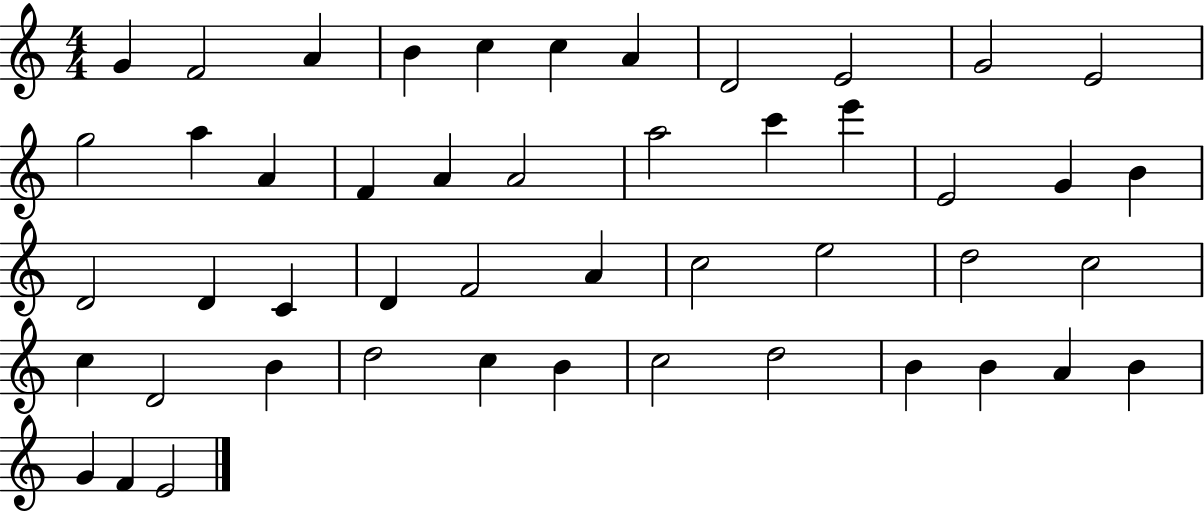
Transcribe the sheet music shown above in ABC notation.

X:1
T:
M:4/4
L:1/8
K:C
G2 F4 A2 | B2 c2 c2 A2 | D4 E4 | G4 E4 |
g4 a2 A2 | F2 A2 A4 | a4 c'2 e'2 | E4 G2 B2 |
D4 D2 C2 | D2 F4 A2 | c4 e4 | d4 c4 |
c2 D4 B2 | d4 c2 B2 | c4 d4 | B2 B2 A2 B2 |
G2 F2 E4 |]